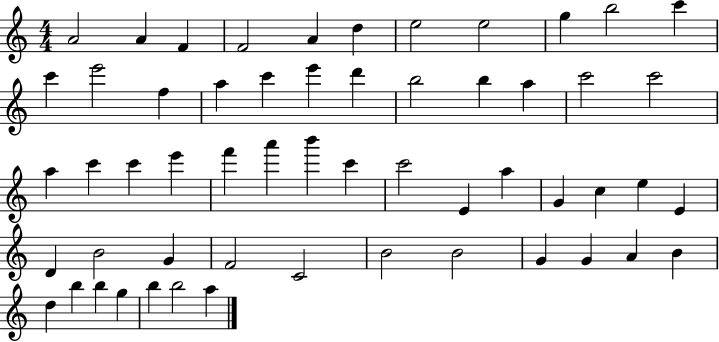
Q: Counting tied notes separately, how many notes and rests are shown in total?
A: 56